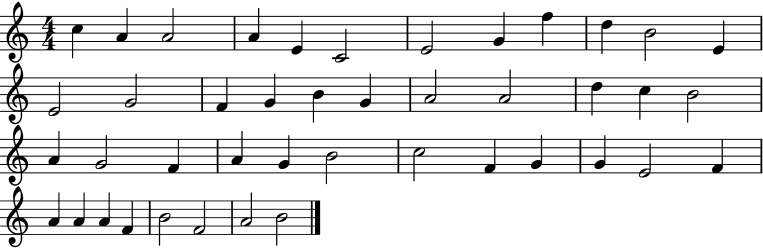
C5/q A4/q A4/h A4/q E4/q C4/h E4/h G4/q F5/q D5/q B4/h E4/q E4/h G4/h F4/q G4/q B4/q G4/q A4/h A4/h D5/q C5/q B4/h A4/q G4/h F4/q A4/q G4/q B4/h C5/h F4/q G4/q G4/q E4/h F4/q A4/q A4/q A4/q F4/q B4/h F4/h A4/h B4/h